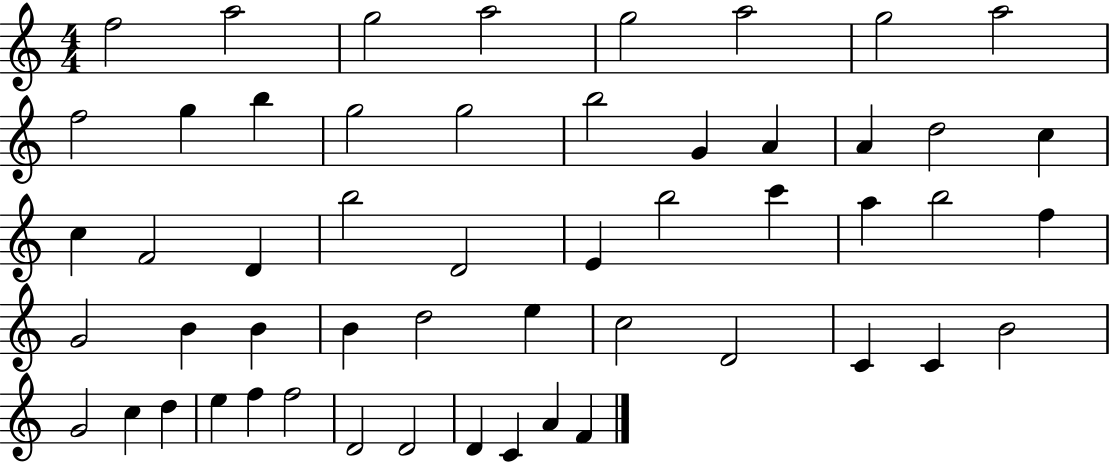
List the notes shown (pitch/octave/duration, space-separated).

F5/h A5/h G5/h A5/h G5/h A5/h G5/h A5/h F5/h G5/q B5/q G5/h G5/h B5/h G4/q A4/q A4/q D5/h C5/q C5/q F4/h D4/q B5/h D4/h E4/q B5/h C6/q A5/q B5/h F5/q G4/h B4/q B4/q B4/q D5/h E5/q C5/h D4/h C4/q C4/q B4/h G4/h C5/q D5/q E5/q F5/q F5/h D4/h D4/h D4/q C4/q A4/q F4/q